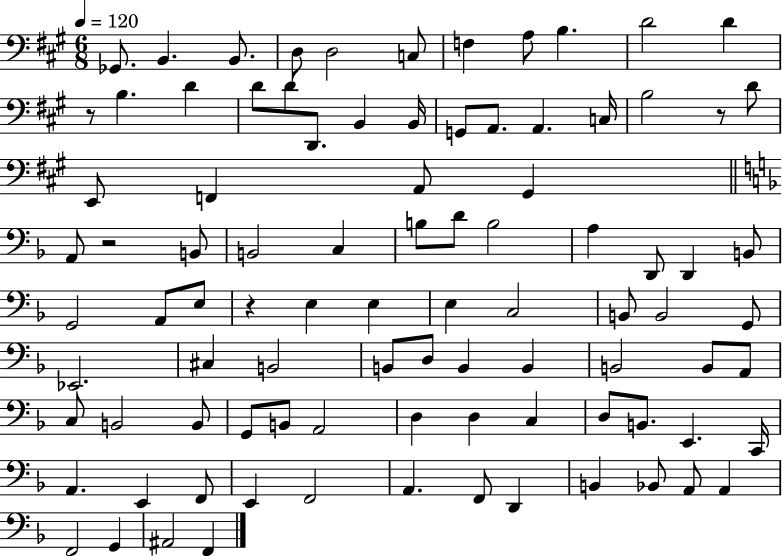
Gb2/e. B2/q. B2/e. D3/e D3/h C3/e F3/q A3/e B3/q. D4/h D4/q R/e B3/q. D4/q D4/e D4/e D2/e. B2/q B2/s G2/e A2/e. A2/q. C3/s B3/h R/e D4/e E2/e F2/q A2/e G#2/q A2/e R/h B2/e B2/h C3/q B3/e D4/e B3/h A3/q D2/e D2/q B2/e G2/h A2/e E3/e R/q E3/q E3/q E3/q C3/h B2/e B2/h G2/e Eb2/h. C#3/q B2/h B2/e D3/e B2/q B2/q B2/h B2/e A2/e C3/e B2/h B2/e G2/e B2/e A2/h D3/q D3/q C3/q D3/e B2/e. E2/q. C2/s A2/q. E2/q F2/e E2/q F2/h A2/q. F2/e D2/q B2/q Bb2/e A2/e A2/q F2/h G2/q A#2/h F2/q